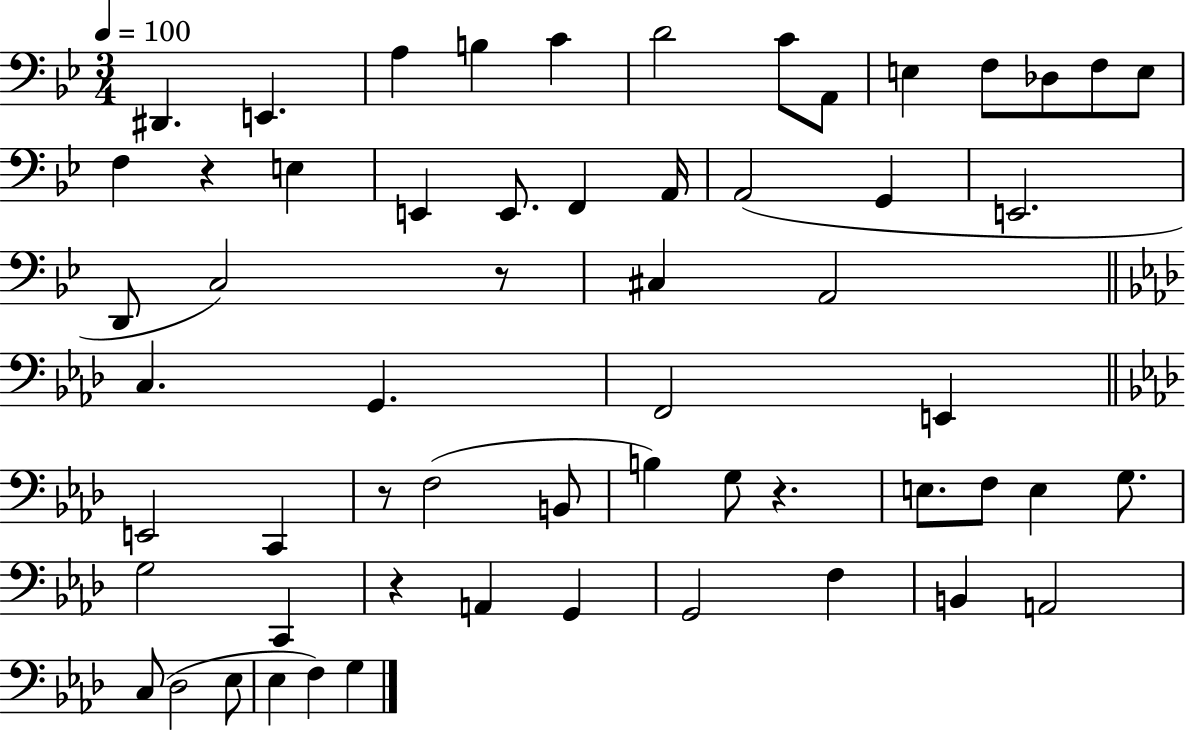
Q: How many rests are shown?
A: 5